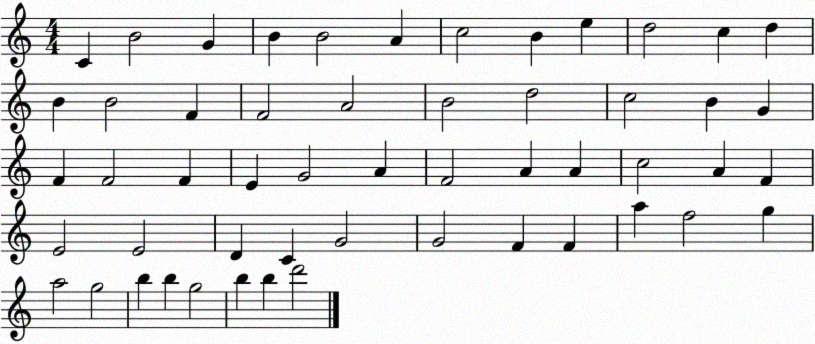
X:1
T:
M:4/4
L:1/8
K:C
C2 B4 G2 | B2 B4 A2 | c4 B2 e2 | d4 c2 d2 |
B2 B4 F2 | F4 A4 | B4 d4 | c4 B2 G2 |
F2 F4 F2 | E2 G4 A2 | F4 A2 A2 | c4 A2 F2 |
E4 E4 | D2 C2 G4 | G4 F2 F2 | a2 f4 g2 |
a4 g4 | b2 b2 g4 | b2 b2 d'4 |]